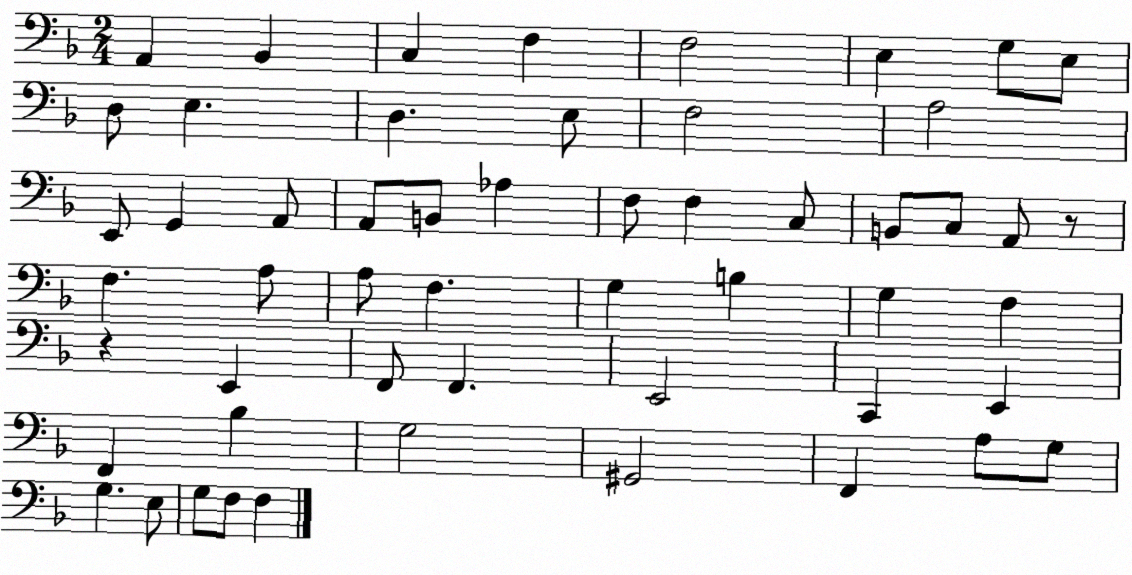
X:1
T:
M:2/4
L:1/8
K:F clef=bass
A,,2 B,,2 | C,2 F,2 | F,4 | E,2 G, E, |
D, E,3 | D,3 E, | F,4 | A,4 |
E,, G,,2 A,, | A,, =B,, _A,2 | F, F,2 C, | =B,, C, A,, z |
F,3 A, | A, F,3 | G,2 =B,2 | G,2 F,2 |
z2 E,,2 | F,, F,,3 | E,,4 | C,,2 E,,2 |
F,,2 B,2 | G,4 | ^G,,4 | F,,2 A, G, |
G,3 E, | G, F, F,2 |]